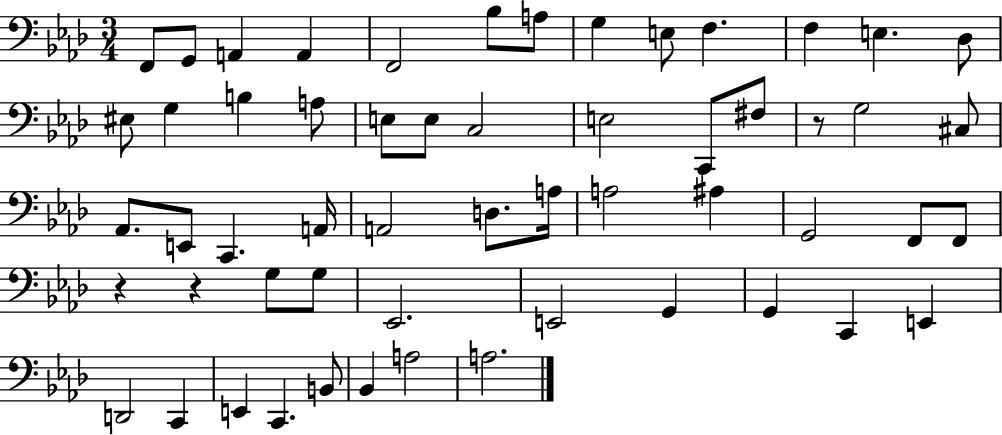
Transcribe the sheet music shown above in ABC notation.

X:1
T:
M:3/4
L:1/8
K:Ab clef=bass
F,, G,, =A,,2 =A,,2 | F,,4 B, =A, | G,2 =E, F,3 | F,2 =E,3 D, |
^E, G,2 =B,2 =A, | =E, =E, C,4 | =E,4 C,, ^F, | z G,4 ^C, |
A,,3/2 =E,, C,,3 =A,,/2 | =A,,4 =D,3/2 =A,/2 | =A,4 ^A,2 | G,,4 F,, F,, |
z2 z2 G, G, | E,,6 | =E,,4 G,,2 | G,,2 C,,2 =E,,2 |
=D,,4 C,,2 | =E,,2 C,,3 =B,, | B,,2 =A,4 | =A,6 |]